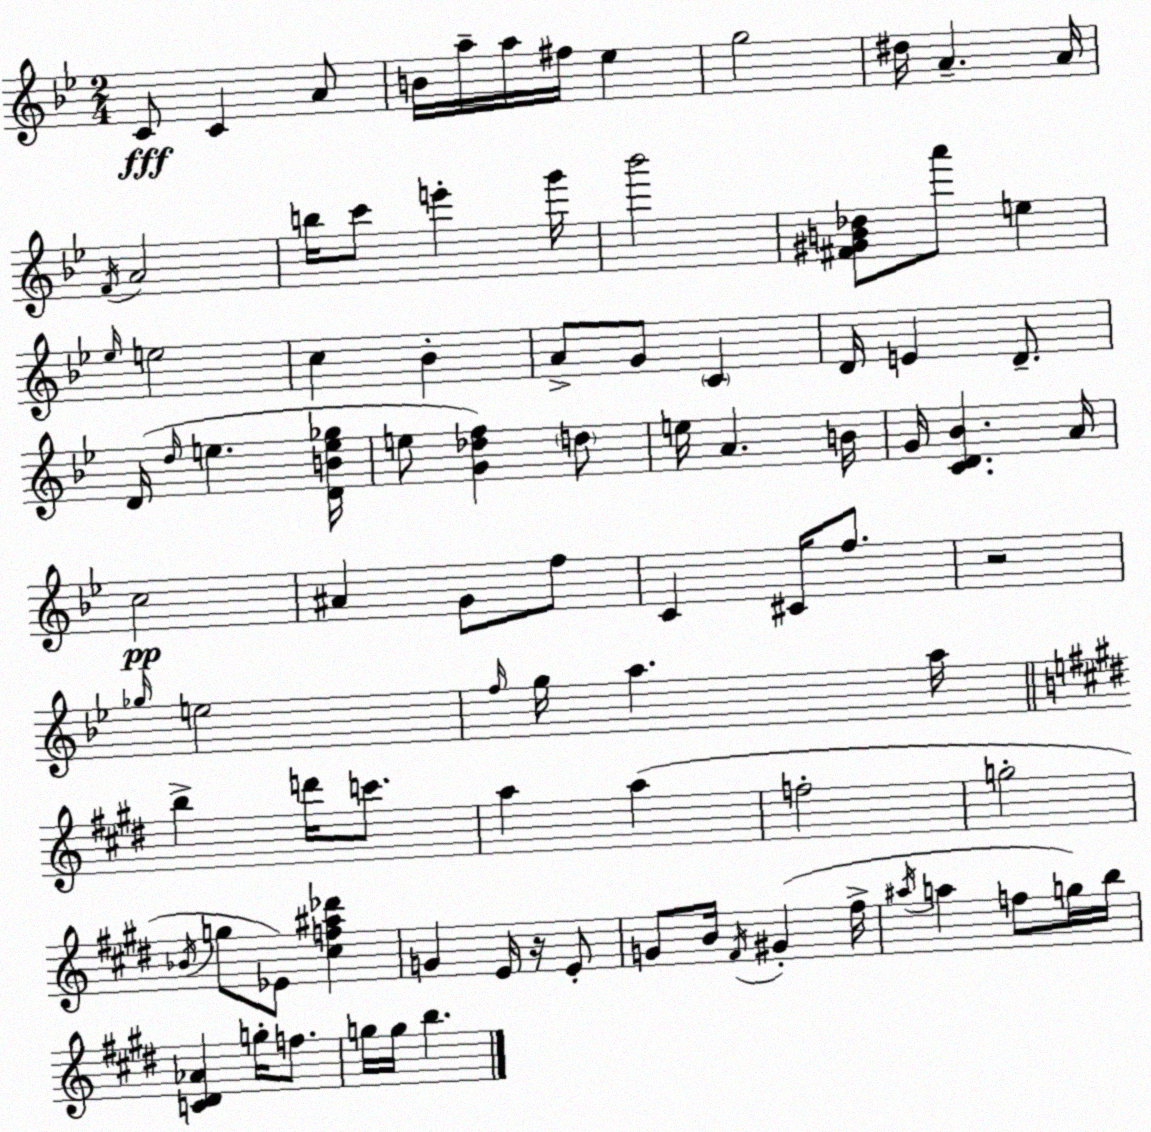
X:1
T:
M:2/4
L:1/8
K:Gm
!fff!C C2 A | =B/2 !tenuto!a/2 a/2 ^f/2 e2 | g4 | ^d/2 !tenuto!A3 A/2 |
{/F/2} A4 | =b/2 c' .=e'2 g'/2 | b'4 | [^F^G=B_d] a' =e2 |
{e/2} =e4 | c2 .B2 | !accent!A G C2 | D/2 =E2 !tenuto!D3/2 |
(D/2 {d/2} =e3 [D=B=e_g]/2 | =e [G_df]2) =d | =e/2 A3 =B/2 | G/2 [CDB]3 A/2 |
!pp!c4 | ^A2 G f | C2 ^C/2 f3/2 | z4 |
{_g/2} =e4 | {f/2} g/2 a3 a/2 ||
K:E
!accent!b2 =d'/2 =c'3/2 | a2 (a2 | .=f4 | .=g4 |
{/_B/2} =g _E) [c=f^a_d']2 | =G2 E/2 z/2 .E | =G B/2 {/F/2} (.^G2 !accent!f/2 | {/^a/2} =a2 =f =g/2) b/2 |
[=CD_A]2 .=g/2 =f3/2 | =g/2 =g/2 b3 |]